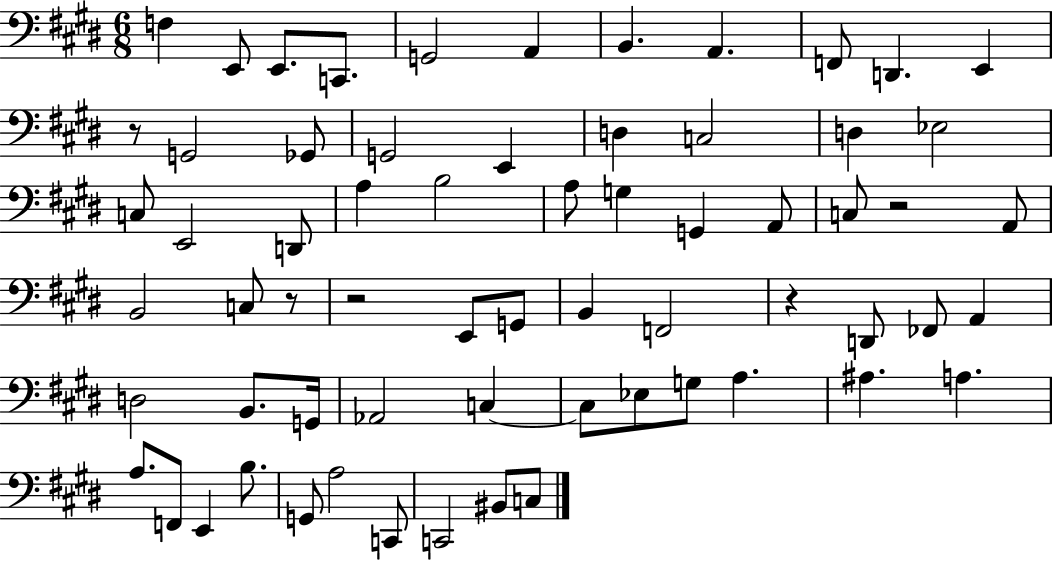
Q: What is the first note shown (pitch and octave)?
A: F3